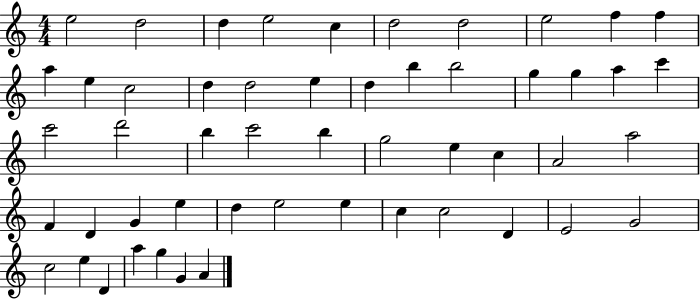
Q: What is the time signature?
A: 4/4